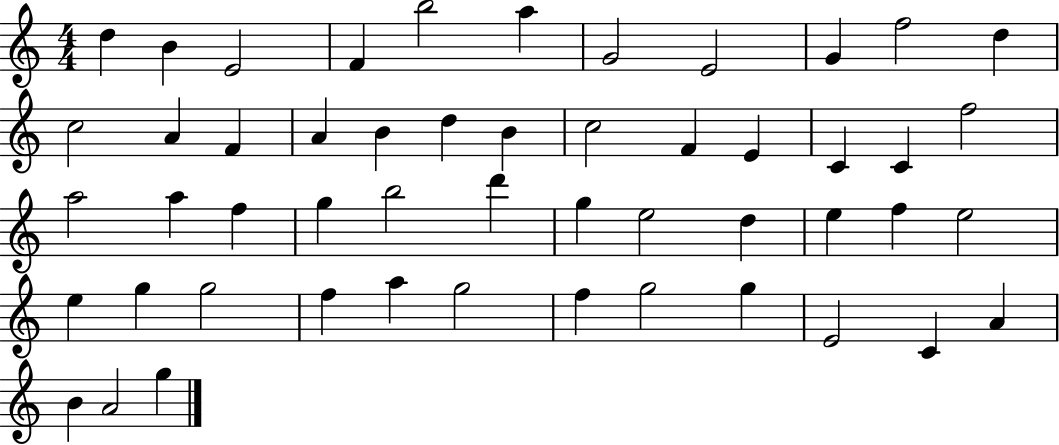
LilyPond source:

{
  \clef treble
  \numericTimeSignature
  \time 4/4
  \key c \major
  d''4 b'4 e'2 | f'4 b''2 a''4 | g'2 e'2 | g'4 f''2 d''4 | \break c''2 a'4 f'4 | a'4 b'4 d''4 b'4 | c''2 f'4 e'4 | c'4 c'4 f''2 | \break a''2 a''4 f''4 | g''4 b''2 d'''4 | g''4 e''2 d''4 | e''4 f''4 e''2 | \break e''4 g''4 g''2 | f''4 a''4 g''2 | f''4 g''2 g''4 | e'2 c'4 a'4 | \break b'4 a'2 g''4 | \bar "|."
}